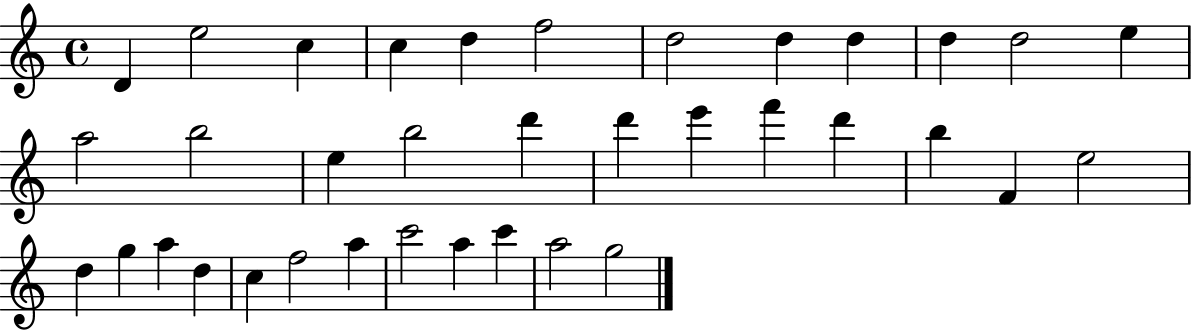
D4/q E5/h C5/q C5/q D5/q F5/h D5/h D5/q D5/q D5/q D5/h E5/q A5/h B5/h E5/q B5/h D6/q D6/q E6/q F6/q D6/q B5/q F4/q E5/h D5/q G5/q A5/q D5/q C5/q F5/h A5/q C6/h A5/q C6/q A5/h G5/h